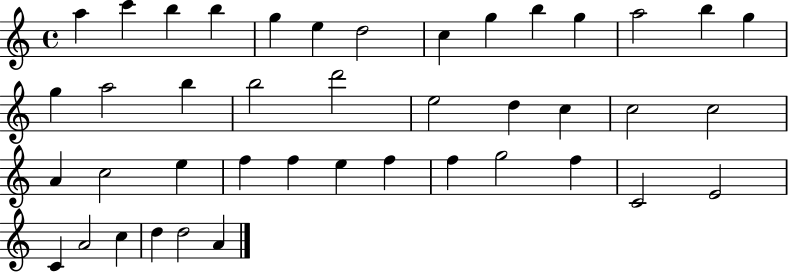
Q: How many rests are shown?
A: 0